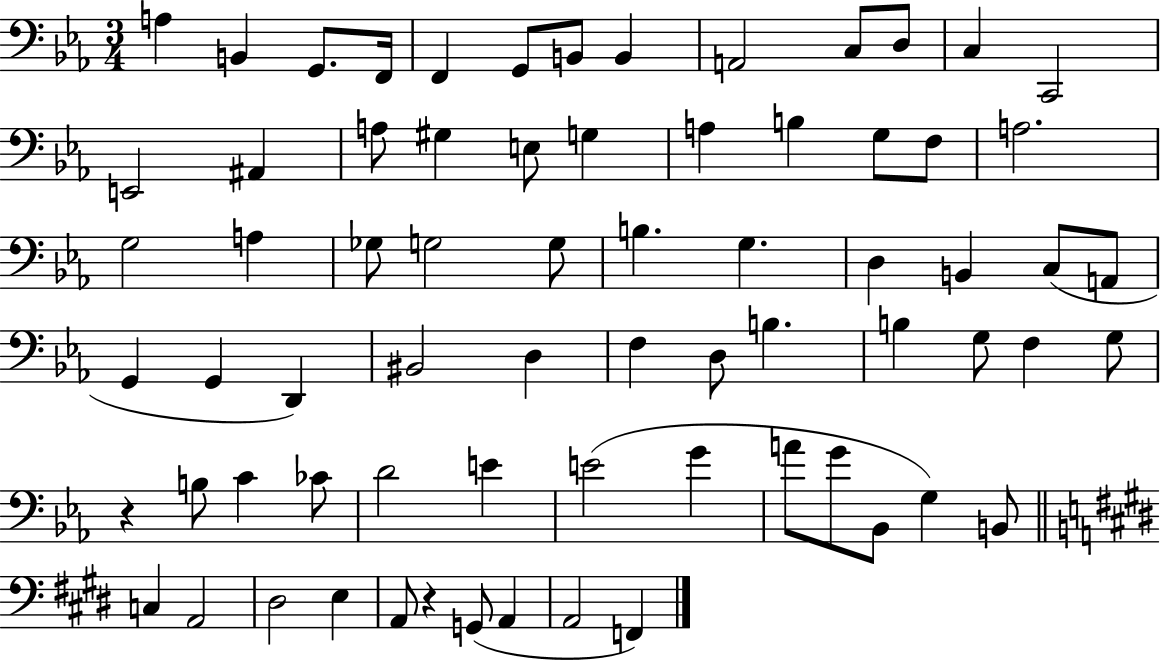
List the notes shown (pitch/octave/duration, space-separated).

A3/q B2/q G2/e. F2/s F2/q G2/e B2/e B2/q A2/h C3/e D3/e C3/q C2/h E2/h A#2/q A3/e G#3/q E3/e G3/q A3/q B3/q G3/e F3/e A3/h. G3/h A3/q Gb3/e G3/h G3/e B3/q. G3/q. D3/q B2/q C3/e A2/e G2/q G2/q D2/q B#2/h D3/q F3/q D3/e B3/q. B3/q G3/e F3/q G3/e R/q B3/e C4/q Cb4/e D4/h E4/q E4/h G4/q A4/e G4/e Bb2/e G3/q B2/e C3/q A2/h D#3/h E3/q A2/e R/q G2/e A2/q A2/h F2/q